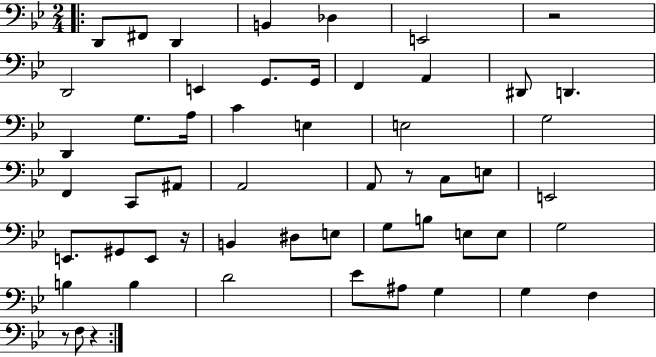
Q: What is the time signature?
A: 2/4